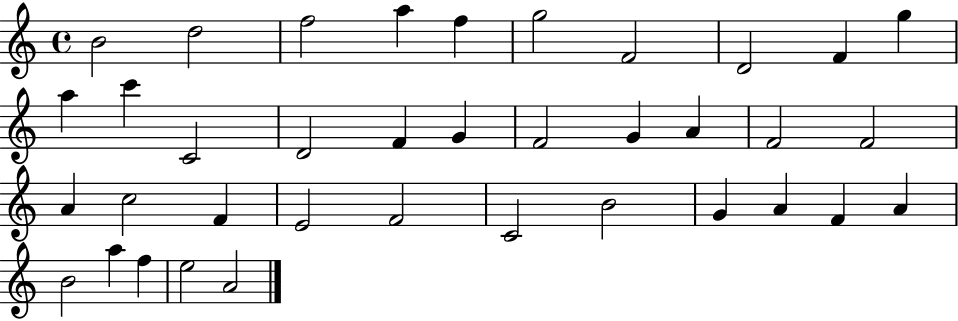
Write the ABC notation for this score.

X:1
T:
M:C
L:1/8
K:C
B4 d4 | f4 a2 f2 | g4 F4 | D4 F2 g2 |
a2 c'2 C4 | D4 F2 G2 | F4 G2 A2 | F4 F4 |
A2 c4 F2 | E4 F4 | C4 B4 | G2 A2 F2 A2 |
B4 a2 f2 | e4 A4 |]